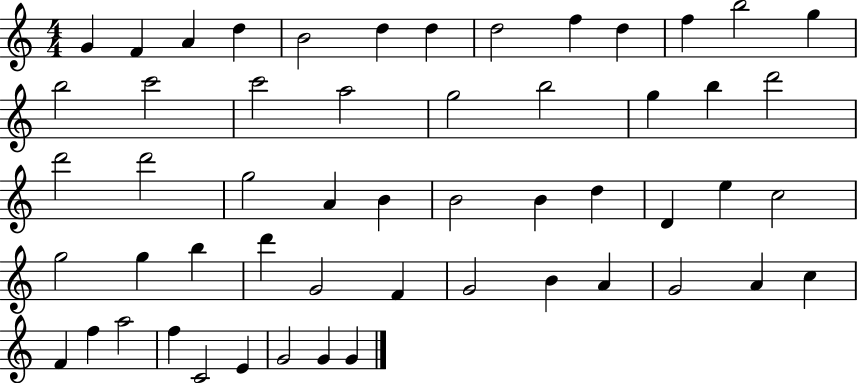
G4/q F4/q A4/q D5/q B4/h D5/q D5/q D5/h F5/q D5/q F5/q B5/h G5/q B5/h C6/h C6/h A5/h G5/h B5/h G5/q B5/q D6/h D6/h D6/h G5/h A4/q B4/q B4/h B4/q D5/q D4/q E5/q C5/h G5/h G5/q B5/q D6/q G4/h F4/q G4/h B4/q A4/q G4/h A4/q C5/q F4/q F5/q A5/h F5/q C4/h E4/q G4/h G4/q G4/q